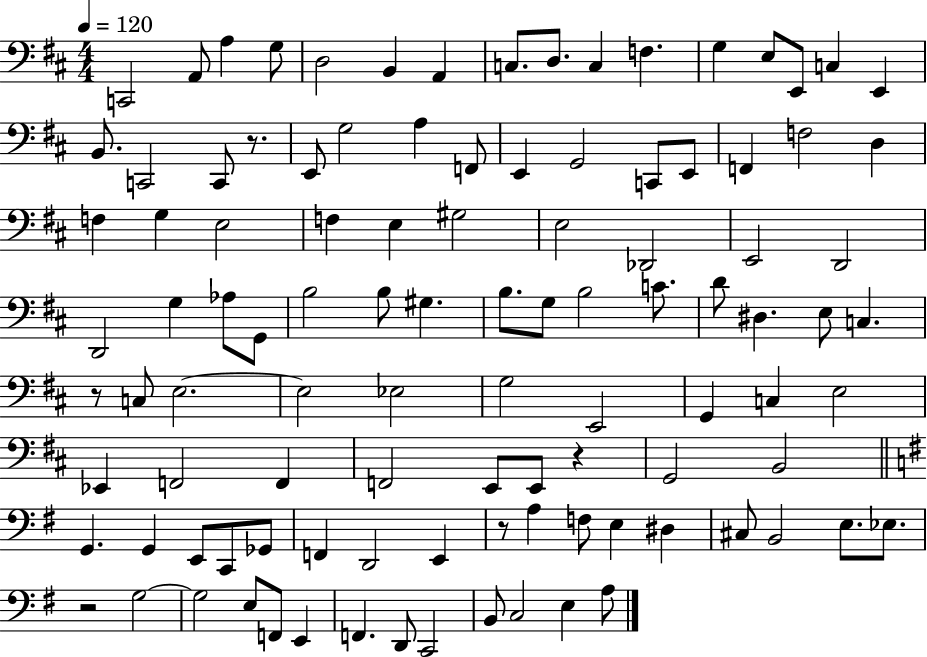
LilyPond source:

{
  \clef bass
  \numericTimeSignature
  \time 4/4
  \key d \major
  \tempo 4 = 120
  c,2 a,8 a4 g8 | d2 b,4 a,4 | c8. d8. c4 f4. | g4 e8 e,8 c4 e,4 | \break b,8. c,2 c,8 r8. | e,8 g2 a4 f,8 | e,4 g,2 c,8 e,8 | f,4 f2 d4 | \break f4 g4 e2 | f4 e4 gis2 | e2 des,2 | e,2 d,2 | \break d,2 g4 aes8 g,8 | b2 b8 gis4. | b8. g8 b2 c'8. | d'8 dis4. e8 c4. | \break r8 c8 e2.~ | e2 ees2 | g2 e,2 | g,4 c4 e2 | \break ees,4 f,2 f,4 | f,2 e,8 e,8 r4 | g,2 b,2 | \bar "||" \break \key g \major g,4. g,4 e,8 c,8 ges,8 | f,4 d,2 e,4 | r8 a4 f8 e4 dis4 | cis8 b,2 e8. ees8. | \break r2 g2~ | g2 e8 f,8 e,4 | f,4. d,8 c,2 | b,8 c2 e4 a8 | \break \bar "|."
}